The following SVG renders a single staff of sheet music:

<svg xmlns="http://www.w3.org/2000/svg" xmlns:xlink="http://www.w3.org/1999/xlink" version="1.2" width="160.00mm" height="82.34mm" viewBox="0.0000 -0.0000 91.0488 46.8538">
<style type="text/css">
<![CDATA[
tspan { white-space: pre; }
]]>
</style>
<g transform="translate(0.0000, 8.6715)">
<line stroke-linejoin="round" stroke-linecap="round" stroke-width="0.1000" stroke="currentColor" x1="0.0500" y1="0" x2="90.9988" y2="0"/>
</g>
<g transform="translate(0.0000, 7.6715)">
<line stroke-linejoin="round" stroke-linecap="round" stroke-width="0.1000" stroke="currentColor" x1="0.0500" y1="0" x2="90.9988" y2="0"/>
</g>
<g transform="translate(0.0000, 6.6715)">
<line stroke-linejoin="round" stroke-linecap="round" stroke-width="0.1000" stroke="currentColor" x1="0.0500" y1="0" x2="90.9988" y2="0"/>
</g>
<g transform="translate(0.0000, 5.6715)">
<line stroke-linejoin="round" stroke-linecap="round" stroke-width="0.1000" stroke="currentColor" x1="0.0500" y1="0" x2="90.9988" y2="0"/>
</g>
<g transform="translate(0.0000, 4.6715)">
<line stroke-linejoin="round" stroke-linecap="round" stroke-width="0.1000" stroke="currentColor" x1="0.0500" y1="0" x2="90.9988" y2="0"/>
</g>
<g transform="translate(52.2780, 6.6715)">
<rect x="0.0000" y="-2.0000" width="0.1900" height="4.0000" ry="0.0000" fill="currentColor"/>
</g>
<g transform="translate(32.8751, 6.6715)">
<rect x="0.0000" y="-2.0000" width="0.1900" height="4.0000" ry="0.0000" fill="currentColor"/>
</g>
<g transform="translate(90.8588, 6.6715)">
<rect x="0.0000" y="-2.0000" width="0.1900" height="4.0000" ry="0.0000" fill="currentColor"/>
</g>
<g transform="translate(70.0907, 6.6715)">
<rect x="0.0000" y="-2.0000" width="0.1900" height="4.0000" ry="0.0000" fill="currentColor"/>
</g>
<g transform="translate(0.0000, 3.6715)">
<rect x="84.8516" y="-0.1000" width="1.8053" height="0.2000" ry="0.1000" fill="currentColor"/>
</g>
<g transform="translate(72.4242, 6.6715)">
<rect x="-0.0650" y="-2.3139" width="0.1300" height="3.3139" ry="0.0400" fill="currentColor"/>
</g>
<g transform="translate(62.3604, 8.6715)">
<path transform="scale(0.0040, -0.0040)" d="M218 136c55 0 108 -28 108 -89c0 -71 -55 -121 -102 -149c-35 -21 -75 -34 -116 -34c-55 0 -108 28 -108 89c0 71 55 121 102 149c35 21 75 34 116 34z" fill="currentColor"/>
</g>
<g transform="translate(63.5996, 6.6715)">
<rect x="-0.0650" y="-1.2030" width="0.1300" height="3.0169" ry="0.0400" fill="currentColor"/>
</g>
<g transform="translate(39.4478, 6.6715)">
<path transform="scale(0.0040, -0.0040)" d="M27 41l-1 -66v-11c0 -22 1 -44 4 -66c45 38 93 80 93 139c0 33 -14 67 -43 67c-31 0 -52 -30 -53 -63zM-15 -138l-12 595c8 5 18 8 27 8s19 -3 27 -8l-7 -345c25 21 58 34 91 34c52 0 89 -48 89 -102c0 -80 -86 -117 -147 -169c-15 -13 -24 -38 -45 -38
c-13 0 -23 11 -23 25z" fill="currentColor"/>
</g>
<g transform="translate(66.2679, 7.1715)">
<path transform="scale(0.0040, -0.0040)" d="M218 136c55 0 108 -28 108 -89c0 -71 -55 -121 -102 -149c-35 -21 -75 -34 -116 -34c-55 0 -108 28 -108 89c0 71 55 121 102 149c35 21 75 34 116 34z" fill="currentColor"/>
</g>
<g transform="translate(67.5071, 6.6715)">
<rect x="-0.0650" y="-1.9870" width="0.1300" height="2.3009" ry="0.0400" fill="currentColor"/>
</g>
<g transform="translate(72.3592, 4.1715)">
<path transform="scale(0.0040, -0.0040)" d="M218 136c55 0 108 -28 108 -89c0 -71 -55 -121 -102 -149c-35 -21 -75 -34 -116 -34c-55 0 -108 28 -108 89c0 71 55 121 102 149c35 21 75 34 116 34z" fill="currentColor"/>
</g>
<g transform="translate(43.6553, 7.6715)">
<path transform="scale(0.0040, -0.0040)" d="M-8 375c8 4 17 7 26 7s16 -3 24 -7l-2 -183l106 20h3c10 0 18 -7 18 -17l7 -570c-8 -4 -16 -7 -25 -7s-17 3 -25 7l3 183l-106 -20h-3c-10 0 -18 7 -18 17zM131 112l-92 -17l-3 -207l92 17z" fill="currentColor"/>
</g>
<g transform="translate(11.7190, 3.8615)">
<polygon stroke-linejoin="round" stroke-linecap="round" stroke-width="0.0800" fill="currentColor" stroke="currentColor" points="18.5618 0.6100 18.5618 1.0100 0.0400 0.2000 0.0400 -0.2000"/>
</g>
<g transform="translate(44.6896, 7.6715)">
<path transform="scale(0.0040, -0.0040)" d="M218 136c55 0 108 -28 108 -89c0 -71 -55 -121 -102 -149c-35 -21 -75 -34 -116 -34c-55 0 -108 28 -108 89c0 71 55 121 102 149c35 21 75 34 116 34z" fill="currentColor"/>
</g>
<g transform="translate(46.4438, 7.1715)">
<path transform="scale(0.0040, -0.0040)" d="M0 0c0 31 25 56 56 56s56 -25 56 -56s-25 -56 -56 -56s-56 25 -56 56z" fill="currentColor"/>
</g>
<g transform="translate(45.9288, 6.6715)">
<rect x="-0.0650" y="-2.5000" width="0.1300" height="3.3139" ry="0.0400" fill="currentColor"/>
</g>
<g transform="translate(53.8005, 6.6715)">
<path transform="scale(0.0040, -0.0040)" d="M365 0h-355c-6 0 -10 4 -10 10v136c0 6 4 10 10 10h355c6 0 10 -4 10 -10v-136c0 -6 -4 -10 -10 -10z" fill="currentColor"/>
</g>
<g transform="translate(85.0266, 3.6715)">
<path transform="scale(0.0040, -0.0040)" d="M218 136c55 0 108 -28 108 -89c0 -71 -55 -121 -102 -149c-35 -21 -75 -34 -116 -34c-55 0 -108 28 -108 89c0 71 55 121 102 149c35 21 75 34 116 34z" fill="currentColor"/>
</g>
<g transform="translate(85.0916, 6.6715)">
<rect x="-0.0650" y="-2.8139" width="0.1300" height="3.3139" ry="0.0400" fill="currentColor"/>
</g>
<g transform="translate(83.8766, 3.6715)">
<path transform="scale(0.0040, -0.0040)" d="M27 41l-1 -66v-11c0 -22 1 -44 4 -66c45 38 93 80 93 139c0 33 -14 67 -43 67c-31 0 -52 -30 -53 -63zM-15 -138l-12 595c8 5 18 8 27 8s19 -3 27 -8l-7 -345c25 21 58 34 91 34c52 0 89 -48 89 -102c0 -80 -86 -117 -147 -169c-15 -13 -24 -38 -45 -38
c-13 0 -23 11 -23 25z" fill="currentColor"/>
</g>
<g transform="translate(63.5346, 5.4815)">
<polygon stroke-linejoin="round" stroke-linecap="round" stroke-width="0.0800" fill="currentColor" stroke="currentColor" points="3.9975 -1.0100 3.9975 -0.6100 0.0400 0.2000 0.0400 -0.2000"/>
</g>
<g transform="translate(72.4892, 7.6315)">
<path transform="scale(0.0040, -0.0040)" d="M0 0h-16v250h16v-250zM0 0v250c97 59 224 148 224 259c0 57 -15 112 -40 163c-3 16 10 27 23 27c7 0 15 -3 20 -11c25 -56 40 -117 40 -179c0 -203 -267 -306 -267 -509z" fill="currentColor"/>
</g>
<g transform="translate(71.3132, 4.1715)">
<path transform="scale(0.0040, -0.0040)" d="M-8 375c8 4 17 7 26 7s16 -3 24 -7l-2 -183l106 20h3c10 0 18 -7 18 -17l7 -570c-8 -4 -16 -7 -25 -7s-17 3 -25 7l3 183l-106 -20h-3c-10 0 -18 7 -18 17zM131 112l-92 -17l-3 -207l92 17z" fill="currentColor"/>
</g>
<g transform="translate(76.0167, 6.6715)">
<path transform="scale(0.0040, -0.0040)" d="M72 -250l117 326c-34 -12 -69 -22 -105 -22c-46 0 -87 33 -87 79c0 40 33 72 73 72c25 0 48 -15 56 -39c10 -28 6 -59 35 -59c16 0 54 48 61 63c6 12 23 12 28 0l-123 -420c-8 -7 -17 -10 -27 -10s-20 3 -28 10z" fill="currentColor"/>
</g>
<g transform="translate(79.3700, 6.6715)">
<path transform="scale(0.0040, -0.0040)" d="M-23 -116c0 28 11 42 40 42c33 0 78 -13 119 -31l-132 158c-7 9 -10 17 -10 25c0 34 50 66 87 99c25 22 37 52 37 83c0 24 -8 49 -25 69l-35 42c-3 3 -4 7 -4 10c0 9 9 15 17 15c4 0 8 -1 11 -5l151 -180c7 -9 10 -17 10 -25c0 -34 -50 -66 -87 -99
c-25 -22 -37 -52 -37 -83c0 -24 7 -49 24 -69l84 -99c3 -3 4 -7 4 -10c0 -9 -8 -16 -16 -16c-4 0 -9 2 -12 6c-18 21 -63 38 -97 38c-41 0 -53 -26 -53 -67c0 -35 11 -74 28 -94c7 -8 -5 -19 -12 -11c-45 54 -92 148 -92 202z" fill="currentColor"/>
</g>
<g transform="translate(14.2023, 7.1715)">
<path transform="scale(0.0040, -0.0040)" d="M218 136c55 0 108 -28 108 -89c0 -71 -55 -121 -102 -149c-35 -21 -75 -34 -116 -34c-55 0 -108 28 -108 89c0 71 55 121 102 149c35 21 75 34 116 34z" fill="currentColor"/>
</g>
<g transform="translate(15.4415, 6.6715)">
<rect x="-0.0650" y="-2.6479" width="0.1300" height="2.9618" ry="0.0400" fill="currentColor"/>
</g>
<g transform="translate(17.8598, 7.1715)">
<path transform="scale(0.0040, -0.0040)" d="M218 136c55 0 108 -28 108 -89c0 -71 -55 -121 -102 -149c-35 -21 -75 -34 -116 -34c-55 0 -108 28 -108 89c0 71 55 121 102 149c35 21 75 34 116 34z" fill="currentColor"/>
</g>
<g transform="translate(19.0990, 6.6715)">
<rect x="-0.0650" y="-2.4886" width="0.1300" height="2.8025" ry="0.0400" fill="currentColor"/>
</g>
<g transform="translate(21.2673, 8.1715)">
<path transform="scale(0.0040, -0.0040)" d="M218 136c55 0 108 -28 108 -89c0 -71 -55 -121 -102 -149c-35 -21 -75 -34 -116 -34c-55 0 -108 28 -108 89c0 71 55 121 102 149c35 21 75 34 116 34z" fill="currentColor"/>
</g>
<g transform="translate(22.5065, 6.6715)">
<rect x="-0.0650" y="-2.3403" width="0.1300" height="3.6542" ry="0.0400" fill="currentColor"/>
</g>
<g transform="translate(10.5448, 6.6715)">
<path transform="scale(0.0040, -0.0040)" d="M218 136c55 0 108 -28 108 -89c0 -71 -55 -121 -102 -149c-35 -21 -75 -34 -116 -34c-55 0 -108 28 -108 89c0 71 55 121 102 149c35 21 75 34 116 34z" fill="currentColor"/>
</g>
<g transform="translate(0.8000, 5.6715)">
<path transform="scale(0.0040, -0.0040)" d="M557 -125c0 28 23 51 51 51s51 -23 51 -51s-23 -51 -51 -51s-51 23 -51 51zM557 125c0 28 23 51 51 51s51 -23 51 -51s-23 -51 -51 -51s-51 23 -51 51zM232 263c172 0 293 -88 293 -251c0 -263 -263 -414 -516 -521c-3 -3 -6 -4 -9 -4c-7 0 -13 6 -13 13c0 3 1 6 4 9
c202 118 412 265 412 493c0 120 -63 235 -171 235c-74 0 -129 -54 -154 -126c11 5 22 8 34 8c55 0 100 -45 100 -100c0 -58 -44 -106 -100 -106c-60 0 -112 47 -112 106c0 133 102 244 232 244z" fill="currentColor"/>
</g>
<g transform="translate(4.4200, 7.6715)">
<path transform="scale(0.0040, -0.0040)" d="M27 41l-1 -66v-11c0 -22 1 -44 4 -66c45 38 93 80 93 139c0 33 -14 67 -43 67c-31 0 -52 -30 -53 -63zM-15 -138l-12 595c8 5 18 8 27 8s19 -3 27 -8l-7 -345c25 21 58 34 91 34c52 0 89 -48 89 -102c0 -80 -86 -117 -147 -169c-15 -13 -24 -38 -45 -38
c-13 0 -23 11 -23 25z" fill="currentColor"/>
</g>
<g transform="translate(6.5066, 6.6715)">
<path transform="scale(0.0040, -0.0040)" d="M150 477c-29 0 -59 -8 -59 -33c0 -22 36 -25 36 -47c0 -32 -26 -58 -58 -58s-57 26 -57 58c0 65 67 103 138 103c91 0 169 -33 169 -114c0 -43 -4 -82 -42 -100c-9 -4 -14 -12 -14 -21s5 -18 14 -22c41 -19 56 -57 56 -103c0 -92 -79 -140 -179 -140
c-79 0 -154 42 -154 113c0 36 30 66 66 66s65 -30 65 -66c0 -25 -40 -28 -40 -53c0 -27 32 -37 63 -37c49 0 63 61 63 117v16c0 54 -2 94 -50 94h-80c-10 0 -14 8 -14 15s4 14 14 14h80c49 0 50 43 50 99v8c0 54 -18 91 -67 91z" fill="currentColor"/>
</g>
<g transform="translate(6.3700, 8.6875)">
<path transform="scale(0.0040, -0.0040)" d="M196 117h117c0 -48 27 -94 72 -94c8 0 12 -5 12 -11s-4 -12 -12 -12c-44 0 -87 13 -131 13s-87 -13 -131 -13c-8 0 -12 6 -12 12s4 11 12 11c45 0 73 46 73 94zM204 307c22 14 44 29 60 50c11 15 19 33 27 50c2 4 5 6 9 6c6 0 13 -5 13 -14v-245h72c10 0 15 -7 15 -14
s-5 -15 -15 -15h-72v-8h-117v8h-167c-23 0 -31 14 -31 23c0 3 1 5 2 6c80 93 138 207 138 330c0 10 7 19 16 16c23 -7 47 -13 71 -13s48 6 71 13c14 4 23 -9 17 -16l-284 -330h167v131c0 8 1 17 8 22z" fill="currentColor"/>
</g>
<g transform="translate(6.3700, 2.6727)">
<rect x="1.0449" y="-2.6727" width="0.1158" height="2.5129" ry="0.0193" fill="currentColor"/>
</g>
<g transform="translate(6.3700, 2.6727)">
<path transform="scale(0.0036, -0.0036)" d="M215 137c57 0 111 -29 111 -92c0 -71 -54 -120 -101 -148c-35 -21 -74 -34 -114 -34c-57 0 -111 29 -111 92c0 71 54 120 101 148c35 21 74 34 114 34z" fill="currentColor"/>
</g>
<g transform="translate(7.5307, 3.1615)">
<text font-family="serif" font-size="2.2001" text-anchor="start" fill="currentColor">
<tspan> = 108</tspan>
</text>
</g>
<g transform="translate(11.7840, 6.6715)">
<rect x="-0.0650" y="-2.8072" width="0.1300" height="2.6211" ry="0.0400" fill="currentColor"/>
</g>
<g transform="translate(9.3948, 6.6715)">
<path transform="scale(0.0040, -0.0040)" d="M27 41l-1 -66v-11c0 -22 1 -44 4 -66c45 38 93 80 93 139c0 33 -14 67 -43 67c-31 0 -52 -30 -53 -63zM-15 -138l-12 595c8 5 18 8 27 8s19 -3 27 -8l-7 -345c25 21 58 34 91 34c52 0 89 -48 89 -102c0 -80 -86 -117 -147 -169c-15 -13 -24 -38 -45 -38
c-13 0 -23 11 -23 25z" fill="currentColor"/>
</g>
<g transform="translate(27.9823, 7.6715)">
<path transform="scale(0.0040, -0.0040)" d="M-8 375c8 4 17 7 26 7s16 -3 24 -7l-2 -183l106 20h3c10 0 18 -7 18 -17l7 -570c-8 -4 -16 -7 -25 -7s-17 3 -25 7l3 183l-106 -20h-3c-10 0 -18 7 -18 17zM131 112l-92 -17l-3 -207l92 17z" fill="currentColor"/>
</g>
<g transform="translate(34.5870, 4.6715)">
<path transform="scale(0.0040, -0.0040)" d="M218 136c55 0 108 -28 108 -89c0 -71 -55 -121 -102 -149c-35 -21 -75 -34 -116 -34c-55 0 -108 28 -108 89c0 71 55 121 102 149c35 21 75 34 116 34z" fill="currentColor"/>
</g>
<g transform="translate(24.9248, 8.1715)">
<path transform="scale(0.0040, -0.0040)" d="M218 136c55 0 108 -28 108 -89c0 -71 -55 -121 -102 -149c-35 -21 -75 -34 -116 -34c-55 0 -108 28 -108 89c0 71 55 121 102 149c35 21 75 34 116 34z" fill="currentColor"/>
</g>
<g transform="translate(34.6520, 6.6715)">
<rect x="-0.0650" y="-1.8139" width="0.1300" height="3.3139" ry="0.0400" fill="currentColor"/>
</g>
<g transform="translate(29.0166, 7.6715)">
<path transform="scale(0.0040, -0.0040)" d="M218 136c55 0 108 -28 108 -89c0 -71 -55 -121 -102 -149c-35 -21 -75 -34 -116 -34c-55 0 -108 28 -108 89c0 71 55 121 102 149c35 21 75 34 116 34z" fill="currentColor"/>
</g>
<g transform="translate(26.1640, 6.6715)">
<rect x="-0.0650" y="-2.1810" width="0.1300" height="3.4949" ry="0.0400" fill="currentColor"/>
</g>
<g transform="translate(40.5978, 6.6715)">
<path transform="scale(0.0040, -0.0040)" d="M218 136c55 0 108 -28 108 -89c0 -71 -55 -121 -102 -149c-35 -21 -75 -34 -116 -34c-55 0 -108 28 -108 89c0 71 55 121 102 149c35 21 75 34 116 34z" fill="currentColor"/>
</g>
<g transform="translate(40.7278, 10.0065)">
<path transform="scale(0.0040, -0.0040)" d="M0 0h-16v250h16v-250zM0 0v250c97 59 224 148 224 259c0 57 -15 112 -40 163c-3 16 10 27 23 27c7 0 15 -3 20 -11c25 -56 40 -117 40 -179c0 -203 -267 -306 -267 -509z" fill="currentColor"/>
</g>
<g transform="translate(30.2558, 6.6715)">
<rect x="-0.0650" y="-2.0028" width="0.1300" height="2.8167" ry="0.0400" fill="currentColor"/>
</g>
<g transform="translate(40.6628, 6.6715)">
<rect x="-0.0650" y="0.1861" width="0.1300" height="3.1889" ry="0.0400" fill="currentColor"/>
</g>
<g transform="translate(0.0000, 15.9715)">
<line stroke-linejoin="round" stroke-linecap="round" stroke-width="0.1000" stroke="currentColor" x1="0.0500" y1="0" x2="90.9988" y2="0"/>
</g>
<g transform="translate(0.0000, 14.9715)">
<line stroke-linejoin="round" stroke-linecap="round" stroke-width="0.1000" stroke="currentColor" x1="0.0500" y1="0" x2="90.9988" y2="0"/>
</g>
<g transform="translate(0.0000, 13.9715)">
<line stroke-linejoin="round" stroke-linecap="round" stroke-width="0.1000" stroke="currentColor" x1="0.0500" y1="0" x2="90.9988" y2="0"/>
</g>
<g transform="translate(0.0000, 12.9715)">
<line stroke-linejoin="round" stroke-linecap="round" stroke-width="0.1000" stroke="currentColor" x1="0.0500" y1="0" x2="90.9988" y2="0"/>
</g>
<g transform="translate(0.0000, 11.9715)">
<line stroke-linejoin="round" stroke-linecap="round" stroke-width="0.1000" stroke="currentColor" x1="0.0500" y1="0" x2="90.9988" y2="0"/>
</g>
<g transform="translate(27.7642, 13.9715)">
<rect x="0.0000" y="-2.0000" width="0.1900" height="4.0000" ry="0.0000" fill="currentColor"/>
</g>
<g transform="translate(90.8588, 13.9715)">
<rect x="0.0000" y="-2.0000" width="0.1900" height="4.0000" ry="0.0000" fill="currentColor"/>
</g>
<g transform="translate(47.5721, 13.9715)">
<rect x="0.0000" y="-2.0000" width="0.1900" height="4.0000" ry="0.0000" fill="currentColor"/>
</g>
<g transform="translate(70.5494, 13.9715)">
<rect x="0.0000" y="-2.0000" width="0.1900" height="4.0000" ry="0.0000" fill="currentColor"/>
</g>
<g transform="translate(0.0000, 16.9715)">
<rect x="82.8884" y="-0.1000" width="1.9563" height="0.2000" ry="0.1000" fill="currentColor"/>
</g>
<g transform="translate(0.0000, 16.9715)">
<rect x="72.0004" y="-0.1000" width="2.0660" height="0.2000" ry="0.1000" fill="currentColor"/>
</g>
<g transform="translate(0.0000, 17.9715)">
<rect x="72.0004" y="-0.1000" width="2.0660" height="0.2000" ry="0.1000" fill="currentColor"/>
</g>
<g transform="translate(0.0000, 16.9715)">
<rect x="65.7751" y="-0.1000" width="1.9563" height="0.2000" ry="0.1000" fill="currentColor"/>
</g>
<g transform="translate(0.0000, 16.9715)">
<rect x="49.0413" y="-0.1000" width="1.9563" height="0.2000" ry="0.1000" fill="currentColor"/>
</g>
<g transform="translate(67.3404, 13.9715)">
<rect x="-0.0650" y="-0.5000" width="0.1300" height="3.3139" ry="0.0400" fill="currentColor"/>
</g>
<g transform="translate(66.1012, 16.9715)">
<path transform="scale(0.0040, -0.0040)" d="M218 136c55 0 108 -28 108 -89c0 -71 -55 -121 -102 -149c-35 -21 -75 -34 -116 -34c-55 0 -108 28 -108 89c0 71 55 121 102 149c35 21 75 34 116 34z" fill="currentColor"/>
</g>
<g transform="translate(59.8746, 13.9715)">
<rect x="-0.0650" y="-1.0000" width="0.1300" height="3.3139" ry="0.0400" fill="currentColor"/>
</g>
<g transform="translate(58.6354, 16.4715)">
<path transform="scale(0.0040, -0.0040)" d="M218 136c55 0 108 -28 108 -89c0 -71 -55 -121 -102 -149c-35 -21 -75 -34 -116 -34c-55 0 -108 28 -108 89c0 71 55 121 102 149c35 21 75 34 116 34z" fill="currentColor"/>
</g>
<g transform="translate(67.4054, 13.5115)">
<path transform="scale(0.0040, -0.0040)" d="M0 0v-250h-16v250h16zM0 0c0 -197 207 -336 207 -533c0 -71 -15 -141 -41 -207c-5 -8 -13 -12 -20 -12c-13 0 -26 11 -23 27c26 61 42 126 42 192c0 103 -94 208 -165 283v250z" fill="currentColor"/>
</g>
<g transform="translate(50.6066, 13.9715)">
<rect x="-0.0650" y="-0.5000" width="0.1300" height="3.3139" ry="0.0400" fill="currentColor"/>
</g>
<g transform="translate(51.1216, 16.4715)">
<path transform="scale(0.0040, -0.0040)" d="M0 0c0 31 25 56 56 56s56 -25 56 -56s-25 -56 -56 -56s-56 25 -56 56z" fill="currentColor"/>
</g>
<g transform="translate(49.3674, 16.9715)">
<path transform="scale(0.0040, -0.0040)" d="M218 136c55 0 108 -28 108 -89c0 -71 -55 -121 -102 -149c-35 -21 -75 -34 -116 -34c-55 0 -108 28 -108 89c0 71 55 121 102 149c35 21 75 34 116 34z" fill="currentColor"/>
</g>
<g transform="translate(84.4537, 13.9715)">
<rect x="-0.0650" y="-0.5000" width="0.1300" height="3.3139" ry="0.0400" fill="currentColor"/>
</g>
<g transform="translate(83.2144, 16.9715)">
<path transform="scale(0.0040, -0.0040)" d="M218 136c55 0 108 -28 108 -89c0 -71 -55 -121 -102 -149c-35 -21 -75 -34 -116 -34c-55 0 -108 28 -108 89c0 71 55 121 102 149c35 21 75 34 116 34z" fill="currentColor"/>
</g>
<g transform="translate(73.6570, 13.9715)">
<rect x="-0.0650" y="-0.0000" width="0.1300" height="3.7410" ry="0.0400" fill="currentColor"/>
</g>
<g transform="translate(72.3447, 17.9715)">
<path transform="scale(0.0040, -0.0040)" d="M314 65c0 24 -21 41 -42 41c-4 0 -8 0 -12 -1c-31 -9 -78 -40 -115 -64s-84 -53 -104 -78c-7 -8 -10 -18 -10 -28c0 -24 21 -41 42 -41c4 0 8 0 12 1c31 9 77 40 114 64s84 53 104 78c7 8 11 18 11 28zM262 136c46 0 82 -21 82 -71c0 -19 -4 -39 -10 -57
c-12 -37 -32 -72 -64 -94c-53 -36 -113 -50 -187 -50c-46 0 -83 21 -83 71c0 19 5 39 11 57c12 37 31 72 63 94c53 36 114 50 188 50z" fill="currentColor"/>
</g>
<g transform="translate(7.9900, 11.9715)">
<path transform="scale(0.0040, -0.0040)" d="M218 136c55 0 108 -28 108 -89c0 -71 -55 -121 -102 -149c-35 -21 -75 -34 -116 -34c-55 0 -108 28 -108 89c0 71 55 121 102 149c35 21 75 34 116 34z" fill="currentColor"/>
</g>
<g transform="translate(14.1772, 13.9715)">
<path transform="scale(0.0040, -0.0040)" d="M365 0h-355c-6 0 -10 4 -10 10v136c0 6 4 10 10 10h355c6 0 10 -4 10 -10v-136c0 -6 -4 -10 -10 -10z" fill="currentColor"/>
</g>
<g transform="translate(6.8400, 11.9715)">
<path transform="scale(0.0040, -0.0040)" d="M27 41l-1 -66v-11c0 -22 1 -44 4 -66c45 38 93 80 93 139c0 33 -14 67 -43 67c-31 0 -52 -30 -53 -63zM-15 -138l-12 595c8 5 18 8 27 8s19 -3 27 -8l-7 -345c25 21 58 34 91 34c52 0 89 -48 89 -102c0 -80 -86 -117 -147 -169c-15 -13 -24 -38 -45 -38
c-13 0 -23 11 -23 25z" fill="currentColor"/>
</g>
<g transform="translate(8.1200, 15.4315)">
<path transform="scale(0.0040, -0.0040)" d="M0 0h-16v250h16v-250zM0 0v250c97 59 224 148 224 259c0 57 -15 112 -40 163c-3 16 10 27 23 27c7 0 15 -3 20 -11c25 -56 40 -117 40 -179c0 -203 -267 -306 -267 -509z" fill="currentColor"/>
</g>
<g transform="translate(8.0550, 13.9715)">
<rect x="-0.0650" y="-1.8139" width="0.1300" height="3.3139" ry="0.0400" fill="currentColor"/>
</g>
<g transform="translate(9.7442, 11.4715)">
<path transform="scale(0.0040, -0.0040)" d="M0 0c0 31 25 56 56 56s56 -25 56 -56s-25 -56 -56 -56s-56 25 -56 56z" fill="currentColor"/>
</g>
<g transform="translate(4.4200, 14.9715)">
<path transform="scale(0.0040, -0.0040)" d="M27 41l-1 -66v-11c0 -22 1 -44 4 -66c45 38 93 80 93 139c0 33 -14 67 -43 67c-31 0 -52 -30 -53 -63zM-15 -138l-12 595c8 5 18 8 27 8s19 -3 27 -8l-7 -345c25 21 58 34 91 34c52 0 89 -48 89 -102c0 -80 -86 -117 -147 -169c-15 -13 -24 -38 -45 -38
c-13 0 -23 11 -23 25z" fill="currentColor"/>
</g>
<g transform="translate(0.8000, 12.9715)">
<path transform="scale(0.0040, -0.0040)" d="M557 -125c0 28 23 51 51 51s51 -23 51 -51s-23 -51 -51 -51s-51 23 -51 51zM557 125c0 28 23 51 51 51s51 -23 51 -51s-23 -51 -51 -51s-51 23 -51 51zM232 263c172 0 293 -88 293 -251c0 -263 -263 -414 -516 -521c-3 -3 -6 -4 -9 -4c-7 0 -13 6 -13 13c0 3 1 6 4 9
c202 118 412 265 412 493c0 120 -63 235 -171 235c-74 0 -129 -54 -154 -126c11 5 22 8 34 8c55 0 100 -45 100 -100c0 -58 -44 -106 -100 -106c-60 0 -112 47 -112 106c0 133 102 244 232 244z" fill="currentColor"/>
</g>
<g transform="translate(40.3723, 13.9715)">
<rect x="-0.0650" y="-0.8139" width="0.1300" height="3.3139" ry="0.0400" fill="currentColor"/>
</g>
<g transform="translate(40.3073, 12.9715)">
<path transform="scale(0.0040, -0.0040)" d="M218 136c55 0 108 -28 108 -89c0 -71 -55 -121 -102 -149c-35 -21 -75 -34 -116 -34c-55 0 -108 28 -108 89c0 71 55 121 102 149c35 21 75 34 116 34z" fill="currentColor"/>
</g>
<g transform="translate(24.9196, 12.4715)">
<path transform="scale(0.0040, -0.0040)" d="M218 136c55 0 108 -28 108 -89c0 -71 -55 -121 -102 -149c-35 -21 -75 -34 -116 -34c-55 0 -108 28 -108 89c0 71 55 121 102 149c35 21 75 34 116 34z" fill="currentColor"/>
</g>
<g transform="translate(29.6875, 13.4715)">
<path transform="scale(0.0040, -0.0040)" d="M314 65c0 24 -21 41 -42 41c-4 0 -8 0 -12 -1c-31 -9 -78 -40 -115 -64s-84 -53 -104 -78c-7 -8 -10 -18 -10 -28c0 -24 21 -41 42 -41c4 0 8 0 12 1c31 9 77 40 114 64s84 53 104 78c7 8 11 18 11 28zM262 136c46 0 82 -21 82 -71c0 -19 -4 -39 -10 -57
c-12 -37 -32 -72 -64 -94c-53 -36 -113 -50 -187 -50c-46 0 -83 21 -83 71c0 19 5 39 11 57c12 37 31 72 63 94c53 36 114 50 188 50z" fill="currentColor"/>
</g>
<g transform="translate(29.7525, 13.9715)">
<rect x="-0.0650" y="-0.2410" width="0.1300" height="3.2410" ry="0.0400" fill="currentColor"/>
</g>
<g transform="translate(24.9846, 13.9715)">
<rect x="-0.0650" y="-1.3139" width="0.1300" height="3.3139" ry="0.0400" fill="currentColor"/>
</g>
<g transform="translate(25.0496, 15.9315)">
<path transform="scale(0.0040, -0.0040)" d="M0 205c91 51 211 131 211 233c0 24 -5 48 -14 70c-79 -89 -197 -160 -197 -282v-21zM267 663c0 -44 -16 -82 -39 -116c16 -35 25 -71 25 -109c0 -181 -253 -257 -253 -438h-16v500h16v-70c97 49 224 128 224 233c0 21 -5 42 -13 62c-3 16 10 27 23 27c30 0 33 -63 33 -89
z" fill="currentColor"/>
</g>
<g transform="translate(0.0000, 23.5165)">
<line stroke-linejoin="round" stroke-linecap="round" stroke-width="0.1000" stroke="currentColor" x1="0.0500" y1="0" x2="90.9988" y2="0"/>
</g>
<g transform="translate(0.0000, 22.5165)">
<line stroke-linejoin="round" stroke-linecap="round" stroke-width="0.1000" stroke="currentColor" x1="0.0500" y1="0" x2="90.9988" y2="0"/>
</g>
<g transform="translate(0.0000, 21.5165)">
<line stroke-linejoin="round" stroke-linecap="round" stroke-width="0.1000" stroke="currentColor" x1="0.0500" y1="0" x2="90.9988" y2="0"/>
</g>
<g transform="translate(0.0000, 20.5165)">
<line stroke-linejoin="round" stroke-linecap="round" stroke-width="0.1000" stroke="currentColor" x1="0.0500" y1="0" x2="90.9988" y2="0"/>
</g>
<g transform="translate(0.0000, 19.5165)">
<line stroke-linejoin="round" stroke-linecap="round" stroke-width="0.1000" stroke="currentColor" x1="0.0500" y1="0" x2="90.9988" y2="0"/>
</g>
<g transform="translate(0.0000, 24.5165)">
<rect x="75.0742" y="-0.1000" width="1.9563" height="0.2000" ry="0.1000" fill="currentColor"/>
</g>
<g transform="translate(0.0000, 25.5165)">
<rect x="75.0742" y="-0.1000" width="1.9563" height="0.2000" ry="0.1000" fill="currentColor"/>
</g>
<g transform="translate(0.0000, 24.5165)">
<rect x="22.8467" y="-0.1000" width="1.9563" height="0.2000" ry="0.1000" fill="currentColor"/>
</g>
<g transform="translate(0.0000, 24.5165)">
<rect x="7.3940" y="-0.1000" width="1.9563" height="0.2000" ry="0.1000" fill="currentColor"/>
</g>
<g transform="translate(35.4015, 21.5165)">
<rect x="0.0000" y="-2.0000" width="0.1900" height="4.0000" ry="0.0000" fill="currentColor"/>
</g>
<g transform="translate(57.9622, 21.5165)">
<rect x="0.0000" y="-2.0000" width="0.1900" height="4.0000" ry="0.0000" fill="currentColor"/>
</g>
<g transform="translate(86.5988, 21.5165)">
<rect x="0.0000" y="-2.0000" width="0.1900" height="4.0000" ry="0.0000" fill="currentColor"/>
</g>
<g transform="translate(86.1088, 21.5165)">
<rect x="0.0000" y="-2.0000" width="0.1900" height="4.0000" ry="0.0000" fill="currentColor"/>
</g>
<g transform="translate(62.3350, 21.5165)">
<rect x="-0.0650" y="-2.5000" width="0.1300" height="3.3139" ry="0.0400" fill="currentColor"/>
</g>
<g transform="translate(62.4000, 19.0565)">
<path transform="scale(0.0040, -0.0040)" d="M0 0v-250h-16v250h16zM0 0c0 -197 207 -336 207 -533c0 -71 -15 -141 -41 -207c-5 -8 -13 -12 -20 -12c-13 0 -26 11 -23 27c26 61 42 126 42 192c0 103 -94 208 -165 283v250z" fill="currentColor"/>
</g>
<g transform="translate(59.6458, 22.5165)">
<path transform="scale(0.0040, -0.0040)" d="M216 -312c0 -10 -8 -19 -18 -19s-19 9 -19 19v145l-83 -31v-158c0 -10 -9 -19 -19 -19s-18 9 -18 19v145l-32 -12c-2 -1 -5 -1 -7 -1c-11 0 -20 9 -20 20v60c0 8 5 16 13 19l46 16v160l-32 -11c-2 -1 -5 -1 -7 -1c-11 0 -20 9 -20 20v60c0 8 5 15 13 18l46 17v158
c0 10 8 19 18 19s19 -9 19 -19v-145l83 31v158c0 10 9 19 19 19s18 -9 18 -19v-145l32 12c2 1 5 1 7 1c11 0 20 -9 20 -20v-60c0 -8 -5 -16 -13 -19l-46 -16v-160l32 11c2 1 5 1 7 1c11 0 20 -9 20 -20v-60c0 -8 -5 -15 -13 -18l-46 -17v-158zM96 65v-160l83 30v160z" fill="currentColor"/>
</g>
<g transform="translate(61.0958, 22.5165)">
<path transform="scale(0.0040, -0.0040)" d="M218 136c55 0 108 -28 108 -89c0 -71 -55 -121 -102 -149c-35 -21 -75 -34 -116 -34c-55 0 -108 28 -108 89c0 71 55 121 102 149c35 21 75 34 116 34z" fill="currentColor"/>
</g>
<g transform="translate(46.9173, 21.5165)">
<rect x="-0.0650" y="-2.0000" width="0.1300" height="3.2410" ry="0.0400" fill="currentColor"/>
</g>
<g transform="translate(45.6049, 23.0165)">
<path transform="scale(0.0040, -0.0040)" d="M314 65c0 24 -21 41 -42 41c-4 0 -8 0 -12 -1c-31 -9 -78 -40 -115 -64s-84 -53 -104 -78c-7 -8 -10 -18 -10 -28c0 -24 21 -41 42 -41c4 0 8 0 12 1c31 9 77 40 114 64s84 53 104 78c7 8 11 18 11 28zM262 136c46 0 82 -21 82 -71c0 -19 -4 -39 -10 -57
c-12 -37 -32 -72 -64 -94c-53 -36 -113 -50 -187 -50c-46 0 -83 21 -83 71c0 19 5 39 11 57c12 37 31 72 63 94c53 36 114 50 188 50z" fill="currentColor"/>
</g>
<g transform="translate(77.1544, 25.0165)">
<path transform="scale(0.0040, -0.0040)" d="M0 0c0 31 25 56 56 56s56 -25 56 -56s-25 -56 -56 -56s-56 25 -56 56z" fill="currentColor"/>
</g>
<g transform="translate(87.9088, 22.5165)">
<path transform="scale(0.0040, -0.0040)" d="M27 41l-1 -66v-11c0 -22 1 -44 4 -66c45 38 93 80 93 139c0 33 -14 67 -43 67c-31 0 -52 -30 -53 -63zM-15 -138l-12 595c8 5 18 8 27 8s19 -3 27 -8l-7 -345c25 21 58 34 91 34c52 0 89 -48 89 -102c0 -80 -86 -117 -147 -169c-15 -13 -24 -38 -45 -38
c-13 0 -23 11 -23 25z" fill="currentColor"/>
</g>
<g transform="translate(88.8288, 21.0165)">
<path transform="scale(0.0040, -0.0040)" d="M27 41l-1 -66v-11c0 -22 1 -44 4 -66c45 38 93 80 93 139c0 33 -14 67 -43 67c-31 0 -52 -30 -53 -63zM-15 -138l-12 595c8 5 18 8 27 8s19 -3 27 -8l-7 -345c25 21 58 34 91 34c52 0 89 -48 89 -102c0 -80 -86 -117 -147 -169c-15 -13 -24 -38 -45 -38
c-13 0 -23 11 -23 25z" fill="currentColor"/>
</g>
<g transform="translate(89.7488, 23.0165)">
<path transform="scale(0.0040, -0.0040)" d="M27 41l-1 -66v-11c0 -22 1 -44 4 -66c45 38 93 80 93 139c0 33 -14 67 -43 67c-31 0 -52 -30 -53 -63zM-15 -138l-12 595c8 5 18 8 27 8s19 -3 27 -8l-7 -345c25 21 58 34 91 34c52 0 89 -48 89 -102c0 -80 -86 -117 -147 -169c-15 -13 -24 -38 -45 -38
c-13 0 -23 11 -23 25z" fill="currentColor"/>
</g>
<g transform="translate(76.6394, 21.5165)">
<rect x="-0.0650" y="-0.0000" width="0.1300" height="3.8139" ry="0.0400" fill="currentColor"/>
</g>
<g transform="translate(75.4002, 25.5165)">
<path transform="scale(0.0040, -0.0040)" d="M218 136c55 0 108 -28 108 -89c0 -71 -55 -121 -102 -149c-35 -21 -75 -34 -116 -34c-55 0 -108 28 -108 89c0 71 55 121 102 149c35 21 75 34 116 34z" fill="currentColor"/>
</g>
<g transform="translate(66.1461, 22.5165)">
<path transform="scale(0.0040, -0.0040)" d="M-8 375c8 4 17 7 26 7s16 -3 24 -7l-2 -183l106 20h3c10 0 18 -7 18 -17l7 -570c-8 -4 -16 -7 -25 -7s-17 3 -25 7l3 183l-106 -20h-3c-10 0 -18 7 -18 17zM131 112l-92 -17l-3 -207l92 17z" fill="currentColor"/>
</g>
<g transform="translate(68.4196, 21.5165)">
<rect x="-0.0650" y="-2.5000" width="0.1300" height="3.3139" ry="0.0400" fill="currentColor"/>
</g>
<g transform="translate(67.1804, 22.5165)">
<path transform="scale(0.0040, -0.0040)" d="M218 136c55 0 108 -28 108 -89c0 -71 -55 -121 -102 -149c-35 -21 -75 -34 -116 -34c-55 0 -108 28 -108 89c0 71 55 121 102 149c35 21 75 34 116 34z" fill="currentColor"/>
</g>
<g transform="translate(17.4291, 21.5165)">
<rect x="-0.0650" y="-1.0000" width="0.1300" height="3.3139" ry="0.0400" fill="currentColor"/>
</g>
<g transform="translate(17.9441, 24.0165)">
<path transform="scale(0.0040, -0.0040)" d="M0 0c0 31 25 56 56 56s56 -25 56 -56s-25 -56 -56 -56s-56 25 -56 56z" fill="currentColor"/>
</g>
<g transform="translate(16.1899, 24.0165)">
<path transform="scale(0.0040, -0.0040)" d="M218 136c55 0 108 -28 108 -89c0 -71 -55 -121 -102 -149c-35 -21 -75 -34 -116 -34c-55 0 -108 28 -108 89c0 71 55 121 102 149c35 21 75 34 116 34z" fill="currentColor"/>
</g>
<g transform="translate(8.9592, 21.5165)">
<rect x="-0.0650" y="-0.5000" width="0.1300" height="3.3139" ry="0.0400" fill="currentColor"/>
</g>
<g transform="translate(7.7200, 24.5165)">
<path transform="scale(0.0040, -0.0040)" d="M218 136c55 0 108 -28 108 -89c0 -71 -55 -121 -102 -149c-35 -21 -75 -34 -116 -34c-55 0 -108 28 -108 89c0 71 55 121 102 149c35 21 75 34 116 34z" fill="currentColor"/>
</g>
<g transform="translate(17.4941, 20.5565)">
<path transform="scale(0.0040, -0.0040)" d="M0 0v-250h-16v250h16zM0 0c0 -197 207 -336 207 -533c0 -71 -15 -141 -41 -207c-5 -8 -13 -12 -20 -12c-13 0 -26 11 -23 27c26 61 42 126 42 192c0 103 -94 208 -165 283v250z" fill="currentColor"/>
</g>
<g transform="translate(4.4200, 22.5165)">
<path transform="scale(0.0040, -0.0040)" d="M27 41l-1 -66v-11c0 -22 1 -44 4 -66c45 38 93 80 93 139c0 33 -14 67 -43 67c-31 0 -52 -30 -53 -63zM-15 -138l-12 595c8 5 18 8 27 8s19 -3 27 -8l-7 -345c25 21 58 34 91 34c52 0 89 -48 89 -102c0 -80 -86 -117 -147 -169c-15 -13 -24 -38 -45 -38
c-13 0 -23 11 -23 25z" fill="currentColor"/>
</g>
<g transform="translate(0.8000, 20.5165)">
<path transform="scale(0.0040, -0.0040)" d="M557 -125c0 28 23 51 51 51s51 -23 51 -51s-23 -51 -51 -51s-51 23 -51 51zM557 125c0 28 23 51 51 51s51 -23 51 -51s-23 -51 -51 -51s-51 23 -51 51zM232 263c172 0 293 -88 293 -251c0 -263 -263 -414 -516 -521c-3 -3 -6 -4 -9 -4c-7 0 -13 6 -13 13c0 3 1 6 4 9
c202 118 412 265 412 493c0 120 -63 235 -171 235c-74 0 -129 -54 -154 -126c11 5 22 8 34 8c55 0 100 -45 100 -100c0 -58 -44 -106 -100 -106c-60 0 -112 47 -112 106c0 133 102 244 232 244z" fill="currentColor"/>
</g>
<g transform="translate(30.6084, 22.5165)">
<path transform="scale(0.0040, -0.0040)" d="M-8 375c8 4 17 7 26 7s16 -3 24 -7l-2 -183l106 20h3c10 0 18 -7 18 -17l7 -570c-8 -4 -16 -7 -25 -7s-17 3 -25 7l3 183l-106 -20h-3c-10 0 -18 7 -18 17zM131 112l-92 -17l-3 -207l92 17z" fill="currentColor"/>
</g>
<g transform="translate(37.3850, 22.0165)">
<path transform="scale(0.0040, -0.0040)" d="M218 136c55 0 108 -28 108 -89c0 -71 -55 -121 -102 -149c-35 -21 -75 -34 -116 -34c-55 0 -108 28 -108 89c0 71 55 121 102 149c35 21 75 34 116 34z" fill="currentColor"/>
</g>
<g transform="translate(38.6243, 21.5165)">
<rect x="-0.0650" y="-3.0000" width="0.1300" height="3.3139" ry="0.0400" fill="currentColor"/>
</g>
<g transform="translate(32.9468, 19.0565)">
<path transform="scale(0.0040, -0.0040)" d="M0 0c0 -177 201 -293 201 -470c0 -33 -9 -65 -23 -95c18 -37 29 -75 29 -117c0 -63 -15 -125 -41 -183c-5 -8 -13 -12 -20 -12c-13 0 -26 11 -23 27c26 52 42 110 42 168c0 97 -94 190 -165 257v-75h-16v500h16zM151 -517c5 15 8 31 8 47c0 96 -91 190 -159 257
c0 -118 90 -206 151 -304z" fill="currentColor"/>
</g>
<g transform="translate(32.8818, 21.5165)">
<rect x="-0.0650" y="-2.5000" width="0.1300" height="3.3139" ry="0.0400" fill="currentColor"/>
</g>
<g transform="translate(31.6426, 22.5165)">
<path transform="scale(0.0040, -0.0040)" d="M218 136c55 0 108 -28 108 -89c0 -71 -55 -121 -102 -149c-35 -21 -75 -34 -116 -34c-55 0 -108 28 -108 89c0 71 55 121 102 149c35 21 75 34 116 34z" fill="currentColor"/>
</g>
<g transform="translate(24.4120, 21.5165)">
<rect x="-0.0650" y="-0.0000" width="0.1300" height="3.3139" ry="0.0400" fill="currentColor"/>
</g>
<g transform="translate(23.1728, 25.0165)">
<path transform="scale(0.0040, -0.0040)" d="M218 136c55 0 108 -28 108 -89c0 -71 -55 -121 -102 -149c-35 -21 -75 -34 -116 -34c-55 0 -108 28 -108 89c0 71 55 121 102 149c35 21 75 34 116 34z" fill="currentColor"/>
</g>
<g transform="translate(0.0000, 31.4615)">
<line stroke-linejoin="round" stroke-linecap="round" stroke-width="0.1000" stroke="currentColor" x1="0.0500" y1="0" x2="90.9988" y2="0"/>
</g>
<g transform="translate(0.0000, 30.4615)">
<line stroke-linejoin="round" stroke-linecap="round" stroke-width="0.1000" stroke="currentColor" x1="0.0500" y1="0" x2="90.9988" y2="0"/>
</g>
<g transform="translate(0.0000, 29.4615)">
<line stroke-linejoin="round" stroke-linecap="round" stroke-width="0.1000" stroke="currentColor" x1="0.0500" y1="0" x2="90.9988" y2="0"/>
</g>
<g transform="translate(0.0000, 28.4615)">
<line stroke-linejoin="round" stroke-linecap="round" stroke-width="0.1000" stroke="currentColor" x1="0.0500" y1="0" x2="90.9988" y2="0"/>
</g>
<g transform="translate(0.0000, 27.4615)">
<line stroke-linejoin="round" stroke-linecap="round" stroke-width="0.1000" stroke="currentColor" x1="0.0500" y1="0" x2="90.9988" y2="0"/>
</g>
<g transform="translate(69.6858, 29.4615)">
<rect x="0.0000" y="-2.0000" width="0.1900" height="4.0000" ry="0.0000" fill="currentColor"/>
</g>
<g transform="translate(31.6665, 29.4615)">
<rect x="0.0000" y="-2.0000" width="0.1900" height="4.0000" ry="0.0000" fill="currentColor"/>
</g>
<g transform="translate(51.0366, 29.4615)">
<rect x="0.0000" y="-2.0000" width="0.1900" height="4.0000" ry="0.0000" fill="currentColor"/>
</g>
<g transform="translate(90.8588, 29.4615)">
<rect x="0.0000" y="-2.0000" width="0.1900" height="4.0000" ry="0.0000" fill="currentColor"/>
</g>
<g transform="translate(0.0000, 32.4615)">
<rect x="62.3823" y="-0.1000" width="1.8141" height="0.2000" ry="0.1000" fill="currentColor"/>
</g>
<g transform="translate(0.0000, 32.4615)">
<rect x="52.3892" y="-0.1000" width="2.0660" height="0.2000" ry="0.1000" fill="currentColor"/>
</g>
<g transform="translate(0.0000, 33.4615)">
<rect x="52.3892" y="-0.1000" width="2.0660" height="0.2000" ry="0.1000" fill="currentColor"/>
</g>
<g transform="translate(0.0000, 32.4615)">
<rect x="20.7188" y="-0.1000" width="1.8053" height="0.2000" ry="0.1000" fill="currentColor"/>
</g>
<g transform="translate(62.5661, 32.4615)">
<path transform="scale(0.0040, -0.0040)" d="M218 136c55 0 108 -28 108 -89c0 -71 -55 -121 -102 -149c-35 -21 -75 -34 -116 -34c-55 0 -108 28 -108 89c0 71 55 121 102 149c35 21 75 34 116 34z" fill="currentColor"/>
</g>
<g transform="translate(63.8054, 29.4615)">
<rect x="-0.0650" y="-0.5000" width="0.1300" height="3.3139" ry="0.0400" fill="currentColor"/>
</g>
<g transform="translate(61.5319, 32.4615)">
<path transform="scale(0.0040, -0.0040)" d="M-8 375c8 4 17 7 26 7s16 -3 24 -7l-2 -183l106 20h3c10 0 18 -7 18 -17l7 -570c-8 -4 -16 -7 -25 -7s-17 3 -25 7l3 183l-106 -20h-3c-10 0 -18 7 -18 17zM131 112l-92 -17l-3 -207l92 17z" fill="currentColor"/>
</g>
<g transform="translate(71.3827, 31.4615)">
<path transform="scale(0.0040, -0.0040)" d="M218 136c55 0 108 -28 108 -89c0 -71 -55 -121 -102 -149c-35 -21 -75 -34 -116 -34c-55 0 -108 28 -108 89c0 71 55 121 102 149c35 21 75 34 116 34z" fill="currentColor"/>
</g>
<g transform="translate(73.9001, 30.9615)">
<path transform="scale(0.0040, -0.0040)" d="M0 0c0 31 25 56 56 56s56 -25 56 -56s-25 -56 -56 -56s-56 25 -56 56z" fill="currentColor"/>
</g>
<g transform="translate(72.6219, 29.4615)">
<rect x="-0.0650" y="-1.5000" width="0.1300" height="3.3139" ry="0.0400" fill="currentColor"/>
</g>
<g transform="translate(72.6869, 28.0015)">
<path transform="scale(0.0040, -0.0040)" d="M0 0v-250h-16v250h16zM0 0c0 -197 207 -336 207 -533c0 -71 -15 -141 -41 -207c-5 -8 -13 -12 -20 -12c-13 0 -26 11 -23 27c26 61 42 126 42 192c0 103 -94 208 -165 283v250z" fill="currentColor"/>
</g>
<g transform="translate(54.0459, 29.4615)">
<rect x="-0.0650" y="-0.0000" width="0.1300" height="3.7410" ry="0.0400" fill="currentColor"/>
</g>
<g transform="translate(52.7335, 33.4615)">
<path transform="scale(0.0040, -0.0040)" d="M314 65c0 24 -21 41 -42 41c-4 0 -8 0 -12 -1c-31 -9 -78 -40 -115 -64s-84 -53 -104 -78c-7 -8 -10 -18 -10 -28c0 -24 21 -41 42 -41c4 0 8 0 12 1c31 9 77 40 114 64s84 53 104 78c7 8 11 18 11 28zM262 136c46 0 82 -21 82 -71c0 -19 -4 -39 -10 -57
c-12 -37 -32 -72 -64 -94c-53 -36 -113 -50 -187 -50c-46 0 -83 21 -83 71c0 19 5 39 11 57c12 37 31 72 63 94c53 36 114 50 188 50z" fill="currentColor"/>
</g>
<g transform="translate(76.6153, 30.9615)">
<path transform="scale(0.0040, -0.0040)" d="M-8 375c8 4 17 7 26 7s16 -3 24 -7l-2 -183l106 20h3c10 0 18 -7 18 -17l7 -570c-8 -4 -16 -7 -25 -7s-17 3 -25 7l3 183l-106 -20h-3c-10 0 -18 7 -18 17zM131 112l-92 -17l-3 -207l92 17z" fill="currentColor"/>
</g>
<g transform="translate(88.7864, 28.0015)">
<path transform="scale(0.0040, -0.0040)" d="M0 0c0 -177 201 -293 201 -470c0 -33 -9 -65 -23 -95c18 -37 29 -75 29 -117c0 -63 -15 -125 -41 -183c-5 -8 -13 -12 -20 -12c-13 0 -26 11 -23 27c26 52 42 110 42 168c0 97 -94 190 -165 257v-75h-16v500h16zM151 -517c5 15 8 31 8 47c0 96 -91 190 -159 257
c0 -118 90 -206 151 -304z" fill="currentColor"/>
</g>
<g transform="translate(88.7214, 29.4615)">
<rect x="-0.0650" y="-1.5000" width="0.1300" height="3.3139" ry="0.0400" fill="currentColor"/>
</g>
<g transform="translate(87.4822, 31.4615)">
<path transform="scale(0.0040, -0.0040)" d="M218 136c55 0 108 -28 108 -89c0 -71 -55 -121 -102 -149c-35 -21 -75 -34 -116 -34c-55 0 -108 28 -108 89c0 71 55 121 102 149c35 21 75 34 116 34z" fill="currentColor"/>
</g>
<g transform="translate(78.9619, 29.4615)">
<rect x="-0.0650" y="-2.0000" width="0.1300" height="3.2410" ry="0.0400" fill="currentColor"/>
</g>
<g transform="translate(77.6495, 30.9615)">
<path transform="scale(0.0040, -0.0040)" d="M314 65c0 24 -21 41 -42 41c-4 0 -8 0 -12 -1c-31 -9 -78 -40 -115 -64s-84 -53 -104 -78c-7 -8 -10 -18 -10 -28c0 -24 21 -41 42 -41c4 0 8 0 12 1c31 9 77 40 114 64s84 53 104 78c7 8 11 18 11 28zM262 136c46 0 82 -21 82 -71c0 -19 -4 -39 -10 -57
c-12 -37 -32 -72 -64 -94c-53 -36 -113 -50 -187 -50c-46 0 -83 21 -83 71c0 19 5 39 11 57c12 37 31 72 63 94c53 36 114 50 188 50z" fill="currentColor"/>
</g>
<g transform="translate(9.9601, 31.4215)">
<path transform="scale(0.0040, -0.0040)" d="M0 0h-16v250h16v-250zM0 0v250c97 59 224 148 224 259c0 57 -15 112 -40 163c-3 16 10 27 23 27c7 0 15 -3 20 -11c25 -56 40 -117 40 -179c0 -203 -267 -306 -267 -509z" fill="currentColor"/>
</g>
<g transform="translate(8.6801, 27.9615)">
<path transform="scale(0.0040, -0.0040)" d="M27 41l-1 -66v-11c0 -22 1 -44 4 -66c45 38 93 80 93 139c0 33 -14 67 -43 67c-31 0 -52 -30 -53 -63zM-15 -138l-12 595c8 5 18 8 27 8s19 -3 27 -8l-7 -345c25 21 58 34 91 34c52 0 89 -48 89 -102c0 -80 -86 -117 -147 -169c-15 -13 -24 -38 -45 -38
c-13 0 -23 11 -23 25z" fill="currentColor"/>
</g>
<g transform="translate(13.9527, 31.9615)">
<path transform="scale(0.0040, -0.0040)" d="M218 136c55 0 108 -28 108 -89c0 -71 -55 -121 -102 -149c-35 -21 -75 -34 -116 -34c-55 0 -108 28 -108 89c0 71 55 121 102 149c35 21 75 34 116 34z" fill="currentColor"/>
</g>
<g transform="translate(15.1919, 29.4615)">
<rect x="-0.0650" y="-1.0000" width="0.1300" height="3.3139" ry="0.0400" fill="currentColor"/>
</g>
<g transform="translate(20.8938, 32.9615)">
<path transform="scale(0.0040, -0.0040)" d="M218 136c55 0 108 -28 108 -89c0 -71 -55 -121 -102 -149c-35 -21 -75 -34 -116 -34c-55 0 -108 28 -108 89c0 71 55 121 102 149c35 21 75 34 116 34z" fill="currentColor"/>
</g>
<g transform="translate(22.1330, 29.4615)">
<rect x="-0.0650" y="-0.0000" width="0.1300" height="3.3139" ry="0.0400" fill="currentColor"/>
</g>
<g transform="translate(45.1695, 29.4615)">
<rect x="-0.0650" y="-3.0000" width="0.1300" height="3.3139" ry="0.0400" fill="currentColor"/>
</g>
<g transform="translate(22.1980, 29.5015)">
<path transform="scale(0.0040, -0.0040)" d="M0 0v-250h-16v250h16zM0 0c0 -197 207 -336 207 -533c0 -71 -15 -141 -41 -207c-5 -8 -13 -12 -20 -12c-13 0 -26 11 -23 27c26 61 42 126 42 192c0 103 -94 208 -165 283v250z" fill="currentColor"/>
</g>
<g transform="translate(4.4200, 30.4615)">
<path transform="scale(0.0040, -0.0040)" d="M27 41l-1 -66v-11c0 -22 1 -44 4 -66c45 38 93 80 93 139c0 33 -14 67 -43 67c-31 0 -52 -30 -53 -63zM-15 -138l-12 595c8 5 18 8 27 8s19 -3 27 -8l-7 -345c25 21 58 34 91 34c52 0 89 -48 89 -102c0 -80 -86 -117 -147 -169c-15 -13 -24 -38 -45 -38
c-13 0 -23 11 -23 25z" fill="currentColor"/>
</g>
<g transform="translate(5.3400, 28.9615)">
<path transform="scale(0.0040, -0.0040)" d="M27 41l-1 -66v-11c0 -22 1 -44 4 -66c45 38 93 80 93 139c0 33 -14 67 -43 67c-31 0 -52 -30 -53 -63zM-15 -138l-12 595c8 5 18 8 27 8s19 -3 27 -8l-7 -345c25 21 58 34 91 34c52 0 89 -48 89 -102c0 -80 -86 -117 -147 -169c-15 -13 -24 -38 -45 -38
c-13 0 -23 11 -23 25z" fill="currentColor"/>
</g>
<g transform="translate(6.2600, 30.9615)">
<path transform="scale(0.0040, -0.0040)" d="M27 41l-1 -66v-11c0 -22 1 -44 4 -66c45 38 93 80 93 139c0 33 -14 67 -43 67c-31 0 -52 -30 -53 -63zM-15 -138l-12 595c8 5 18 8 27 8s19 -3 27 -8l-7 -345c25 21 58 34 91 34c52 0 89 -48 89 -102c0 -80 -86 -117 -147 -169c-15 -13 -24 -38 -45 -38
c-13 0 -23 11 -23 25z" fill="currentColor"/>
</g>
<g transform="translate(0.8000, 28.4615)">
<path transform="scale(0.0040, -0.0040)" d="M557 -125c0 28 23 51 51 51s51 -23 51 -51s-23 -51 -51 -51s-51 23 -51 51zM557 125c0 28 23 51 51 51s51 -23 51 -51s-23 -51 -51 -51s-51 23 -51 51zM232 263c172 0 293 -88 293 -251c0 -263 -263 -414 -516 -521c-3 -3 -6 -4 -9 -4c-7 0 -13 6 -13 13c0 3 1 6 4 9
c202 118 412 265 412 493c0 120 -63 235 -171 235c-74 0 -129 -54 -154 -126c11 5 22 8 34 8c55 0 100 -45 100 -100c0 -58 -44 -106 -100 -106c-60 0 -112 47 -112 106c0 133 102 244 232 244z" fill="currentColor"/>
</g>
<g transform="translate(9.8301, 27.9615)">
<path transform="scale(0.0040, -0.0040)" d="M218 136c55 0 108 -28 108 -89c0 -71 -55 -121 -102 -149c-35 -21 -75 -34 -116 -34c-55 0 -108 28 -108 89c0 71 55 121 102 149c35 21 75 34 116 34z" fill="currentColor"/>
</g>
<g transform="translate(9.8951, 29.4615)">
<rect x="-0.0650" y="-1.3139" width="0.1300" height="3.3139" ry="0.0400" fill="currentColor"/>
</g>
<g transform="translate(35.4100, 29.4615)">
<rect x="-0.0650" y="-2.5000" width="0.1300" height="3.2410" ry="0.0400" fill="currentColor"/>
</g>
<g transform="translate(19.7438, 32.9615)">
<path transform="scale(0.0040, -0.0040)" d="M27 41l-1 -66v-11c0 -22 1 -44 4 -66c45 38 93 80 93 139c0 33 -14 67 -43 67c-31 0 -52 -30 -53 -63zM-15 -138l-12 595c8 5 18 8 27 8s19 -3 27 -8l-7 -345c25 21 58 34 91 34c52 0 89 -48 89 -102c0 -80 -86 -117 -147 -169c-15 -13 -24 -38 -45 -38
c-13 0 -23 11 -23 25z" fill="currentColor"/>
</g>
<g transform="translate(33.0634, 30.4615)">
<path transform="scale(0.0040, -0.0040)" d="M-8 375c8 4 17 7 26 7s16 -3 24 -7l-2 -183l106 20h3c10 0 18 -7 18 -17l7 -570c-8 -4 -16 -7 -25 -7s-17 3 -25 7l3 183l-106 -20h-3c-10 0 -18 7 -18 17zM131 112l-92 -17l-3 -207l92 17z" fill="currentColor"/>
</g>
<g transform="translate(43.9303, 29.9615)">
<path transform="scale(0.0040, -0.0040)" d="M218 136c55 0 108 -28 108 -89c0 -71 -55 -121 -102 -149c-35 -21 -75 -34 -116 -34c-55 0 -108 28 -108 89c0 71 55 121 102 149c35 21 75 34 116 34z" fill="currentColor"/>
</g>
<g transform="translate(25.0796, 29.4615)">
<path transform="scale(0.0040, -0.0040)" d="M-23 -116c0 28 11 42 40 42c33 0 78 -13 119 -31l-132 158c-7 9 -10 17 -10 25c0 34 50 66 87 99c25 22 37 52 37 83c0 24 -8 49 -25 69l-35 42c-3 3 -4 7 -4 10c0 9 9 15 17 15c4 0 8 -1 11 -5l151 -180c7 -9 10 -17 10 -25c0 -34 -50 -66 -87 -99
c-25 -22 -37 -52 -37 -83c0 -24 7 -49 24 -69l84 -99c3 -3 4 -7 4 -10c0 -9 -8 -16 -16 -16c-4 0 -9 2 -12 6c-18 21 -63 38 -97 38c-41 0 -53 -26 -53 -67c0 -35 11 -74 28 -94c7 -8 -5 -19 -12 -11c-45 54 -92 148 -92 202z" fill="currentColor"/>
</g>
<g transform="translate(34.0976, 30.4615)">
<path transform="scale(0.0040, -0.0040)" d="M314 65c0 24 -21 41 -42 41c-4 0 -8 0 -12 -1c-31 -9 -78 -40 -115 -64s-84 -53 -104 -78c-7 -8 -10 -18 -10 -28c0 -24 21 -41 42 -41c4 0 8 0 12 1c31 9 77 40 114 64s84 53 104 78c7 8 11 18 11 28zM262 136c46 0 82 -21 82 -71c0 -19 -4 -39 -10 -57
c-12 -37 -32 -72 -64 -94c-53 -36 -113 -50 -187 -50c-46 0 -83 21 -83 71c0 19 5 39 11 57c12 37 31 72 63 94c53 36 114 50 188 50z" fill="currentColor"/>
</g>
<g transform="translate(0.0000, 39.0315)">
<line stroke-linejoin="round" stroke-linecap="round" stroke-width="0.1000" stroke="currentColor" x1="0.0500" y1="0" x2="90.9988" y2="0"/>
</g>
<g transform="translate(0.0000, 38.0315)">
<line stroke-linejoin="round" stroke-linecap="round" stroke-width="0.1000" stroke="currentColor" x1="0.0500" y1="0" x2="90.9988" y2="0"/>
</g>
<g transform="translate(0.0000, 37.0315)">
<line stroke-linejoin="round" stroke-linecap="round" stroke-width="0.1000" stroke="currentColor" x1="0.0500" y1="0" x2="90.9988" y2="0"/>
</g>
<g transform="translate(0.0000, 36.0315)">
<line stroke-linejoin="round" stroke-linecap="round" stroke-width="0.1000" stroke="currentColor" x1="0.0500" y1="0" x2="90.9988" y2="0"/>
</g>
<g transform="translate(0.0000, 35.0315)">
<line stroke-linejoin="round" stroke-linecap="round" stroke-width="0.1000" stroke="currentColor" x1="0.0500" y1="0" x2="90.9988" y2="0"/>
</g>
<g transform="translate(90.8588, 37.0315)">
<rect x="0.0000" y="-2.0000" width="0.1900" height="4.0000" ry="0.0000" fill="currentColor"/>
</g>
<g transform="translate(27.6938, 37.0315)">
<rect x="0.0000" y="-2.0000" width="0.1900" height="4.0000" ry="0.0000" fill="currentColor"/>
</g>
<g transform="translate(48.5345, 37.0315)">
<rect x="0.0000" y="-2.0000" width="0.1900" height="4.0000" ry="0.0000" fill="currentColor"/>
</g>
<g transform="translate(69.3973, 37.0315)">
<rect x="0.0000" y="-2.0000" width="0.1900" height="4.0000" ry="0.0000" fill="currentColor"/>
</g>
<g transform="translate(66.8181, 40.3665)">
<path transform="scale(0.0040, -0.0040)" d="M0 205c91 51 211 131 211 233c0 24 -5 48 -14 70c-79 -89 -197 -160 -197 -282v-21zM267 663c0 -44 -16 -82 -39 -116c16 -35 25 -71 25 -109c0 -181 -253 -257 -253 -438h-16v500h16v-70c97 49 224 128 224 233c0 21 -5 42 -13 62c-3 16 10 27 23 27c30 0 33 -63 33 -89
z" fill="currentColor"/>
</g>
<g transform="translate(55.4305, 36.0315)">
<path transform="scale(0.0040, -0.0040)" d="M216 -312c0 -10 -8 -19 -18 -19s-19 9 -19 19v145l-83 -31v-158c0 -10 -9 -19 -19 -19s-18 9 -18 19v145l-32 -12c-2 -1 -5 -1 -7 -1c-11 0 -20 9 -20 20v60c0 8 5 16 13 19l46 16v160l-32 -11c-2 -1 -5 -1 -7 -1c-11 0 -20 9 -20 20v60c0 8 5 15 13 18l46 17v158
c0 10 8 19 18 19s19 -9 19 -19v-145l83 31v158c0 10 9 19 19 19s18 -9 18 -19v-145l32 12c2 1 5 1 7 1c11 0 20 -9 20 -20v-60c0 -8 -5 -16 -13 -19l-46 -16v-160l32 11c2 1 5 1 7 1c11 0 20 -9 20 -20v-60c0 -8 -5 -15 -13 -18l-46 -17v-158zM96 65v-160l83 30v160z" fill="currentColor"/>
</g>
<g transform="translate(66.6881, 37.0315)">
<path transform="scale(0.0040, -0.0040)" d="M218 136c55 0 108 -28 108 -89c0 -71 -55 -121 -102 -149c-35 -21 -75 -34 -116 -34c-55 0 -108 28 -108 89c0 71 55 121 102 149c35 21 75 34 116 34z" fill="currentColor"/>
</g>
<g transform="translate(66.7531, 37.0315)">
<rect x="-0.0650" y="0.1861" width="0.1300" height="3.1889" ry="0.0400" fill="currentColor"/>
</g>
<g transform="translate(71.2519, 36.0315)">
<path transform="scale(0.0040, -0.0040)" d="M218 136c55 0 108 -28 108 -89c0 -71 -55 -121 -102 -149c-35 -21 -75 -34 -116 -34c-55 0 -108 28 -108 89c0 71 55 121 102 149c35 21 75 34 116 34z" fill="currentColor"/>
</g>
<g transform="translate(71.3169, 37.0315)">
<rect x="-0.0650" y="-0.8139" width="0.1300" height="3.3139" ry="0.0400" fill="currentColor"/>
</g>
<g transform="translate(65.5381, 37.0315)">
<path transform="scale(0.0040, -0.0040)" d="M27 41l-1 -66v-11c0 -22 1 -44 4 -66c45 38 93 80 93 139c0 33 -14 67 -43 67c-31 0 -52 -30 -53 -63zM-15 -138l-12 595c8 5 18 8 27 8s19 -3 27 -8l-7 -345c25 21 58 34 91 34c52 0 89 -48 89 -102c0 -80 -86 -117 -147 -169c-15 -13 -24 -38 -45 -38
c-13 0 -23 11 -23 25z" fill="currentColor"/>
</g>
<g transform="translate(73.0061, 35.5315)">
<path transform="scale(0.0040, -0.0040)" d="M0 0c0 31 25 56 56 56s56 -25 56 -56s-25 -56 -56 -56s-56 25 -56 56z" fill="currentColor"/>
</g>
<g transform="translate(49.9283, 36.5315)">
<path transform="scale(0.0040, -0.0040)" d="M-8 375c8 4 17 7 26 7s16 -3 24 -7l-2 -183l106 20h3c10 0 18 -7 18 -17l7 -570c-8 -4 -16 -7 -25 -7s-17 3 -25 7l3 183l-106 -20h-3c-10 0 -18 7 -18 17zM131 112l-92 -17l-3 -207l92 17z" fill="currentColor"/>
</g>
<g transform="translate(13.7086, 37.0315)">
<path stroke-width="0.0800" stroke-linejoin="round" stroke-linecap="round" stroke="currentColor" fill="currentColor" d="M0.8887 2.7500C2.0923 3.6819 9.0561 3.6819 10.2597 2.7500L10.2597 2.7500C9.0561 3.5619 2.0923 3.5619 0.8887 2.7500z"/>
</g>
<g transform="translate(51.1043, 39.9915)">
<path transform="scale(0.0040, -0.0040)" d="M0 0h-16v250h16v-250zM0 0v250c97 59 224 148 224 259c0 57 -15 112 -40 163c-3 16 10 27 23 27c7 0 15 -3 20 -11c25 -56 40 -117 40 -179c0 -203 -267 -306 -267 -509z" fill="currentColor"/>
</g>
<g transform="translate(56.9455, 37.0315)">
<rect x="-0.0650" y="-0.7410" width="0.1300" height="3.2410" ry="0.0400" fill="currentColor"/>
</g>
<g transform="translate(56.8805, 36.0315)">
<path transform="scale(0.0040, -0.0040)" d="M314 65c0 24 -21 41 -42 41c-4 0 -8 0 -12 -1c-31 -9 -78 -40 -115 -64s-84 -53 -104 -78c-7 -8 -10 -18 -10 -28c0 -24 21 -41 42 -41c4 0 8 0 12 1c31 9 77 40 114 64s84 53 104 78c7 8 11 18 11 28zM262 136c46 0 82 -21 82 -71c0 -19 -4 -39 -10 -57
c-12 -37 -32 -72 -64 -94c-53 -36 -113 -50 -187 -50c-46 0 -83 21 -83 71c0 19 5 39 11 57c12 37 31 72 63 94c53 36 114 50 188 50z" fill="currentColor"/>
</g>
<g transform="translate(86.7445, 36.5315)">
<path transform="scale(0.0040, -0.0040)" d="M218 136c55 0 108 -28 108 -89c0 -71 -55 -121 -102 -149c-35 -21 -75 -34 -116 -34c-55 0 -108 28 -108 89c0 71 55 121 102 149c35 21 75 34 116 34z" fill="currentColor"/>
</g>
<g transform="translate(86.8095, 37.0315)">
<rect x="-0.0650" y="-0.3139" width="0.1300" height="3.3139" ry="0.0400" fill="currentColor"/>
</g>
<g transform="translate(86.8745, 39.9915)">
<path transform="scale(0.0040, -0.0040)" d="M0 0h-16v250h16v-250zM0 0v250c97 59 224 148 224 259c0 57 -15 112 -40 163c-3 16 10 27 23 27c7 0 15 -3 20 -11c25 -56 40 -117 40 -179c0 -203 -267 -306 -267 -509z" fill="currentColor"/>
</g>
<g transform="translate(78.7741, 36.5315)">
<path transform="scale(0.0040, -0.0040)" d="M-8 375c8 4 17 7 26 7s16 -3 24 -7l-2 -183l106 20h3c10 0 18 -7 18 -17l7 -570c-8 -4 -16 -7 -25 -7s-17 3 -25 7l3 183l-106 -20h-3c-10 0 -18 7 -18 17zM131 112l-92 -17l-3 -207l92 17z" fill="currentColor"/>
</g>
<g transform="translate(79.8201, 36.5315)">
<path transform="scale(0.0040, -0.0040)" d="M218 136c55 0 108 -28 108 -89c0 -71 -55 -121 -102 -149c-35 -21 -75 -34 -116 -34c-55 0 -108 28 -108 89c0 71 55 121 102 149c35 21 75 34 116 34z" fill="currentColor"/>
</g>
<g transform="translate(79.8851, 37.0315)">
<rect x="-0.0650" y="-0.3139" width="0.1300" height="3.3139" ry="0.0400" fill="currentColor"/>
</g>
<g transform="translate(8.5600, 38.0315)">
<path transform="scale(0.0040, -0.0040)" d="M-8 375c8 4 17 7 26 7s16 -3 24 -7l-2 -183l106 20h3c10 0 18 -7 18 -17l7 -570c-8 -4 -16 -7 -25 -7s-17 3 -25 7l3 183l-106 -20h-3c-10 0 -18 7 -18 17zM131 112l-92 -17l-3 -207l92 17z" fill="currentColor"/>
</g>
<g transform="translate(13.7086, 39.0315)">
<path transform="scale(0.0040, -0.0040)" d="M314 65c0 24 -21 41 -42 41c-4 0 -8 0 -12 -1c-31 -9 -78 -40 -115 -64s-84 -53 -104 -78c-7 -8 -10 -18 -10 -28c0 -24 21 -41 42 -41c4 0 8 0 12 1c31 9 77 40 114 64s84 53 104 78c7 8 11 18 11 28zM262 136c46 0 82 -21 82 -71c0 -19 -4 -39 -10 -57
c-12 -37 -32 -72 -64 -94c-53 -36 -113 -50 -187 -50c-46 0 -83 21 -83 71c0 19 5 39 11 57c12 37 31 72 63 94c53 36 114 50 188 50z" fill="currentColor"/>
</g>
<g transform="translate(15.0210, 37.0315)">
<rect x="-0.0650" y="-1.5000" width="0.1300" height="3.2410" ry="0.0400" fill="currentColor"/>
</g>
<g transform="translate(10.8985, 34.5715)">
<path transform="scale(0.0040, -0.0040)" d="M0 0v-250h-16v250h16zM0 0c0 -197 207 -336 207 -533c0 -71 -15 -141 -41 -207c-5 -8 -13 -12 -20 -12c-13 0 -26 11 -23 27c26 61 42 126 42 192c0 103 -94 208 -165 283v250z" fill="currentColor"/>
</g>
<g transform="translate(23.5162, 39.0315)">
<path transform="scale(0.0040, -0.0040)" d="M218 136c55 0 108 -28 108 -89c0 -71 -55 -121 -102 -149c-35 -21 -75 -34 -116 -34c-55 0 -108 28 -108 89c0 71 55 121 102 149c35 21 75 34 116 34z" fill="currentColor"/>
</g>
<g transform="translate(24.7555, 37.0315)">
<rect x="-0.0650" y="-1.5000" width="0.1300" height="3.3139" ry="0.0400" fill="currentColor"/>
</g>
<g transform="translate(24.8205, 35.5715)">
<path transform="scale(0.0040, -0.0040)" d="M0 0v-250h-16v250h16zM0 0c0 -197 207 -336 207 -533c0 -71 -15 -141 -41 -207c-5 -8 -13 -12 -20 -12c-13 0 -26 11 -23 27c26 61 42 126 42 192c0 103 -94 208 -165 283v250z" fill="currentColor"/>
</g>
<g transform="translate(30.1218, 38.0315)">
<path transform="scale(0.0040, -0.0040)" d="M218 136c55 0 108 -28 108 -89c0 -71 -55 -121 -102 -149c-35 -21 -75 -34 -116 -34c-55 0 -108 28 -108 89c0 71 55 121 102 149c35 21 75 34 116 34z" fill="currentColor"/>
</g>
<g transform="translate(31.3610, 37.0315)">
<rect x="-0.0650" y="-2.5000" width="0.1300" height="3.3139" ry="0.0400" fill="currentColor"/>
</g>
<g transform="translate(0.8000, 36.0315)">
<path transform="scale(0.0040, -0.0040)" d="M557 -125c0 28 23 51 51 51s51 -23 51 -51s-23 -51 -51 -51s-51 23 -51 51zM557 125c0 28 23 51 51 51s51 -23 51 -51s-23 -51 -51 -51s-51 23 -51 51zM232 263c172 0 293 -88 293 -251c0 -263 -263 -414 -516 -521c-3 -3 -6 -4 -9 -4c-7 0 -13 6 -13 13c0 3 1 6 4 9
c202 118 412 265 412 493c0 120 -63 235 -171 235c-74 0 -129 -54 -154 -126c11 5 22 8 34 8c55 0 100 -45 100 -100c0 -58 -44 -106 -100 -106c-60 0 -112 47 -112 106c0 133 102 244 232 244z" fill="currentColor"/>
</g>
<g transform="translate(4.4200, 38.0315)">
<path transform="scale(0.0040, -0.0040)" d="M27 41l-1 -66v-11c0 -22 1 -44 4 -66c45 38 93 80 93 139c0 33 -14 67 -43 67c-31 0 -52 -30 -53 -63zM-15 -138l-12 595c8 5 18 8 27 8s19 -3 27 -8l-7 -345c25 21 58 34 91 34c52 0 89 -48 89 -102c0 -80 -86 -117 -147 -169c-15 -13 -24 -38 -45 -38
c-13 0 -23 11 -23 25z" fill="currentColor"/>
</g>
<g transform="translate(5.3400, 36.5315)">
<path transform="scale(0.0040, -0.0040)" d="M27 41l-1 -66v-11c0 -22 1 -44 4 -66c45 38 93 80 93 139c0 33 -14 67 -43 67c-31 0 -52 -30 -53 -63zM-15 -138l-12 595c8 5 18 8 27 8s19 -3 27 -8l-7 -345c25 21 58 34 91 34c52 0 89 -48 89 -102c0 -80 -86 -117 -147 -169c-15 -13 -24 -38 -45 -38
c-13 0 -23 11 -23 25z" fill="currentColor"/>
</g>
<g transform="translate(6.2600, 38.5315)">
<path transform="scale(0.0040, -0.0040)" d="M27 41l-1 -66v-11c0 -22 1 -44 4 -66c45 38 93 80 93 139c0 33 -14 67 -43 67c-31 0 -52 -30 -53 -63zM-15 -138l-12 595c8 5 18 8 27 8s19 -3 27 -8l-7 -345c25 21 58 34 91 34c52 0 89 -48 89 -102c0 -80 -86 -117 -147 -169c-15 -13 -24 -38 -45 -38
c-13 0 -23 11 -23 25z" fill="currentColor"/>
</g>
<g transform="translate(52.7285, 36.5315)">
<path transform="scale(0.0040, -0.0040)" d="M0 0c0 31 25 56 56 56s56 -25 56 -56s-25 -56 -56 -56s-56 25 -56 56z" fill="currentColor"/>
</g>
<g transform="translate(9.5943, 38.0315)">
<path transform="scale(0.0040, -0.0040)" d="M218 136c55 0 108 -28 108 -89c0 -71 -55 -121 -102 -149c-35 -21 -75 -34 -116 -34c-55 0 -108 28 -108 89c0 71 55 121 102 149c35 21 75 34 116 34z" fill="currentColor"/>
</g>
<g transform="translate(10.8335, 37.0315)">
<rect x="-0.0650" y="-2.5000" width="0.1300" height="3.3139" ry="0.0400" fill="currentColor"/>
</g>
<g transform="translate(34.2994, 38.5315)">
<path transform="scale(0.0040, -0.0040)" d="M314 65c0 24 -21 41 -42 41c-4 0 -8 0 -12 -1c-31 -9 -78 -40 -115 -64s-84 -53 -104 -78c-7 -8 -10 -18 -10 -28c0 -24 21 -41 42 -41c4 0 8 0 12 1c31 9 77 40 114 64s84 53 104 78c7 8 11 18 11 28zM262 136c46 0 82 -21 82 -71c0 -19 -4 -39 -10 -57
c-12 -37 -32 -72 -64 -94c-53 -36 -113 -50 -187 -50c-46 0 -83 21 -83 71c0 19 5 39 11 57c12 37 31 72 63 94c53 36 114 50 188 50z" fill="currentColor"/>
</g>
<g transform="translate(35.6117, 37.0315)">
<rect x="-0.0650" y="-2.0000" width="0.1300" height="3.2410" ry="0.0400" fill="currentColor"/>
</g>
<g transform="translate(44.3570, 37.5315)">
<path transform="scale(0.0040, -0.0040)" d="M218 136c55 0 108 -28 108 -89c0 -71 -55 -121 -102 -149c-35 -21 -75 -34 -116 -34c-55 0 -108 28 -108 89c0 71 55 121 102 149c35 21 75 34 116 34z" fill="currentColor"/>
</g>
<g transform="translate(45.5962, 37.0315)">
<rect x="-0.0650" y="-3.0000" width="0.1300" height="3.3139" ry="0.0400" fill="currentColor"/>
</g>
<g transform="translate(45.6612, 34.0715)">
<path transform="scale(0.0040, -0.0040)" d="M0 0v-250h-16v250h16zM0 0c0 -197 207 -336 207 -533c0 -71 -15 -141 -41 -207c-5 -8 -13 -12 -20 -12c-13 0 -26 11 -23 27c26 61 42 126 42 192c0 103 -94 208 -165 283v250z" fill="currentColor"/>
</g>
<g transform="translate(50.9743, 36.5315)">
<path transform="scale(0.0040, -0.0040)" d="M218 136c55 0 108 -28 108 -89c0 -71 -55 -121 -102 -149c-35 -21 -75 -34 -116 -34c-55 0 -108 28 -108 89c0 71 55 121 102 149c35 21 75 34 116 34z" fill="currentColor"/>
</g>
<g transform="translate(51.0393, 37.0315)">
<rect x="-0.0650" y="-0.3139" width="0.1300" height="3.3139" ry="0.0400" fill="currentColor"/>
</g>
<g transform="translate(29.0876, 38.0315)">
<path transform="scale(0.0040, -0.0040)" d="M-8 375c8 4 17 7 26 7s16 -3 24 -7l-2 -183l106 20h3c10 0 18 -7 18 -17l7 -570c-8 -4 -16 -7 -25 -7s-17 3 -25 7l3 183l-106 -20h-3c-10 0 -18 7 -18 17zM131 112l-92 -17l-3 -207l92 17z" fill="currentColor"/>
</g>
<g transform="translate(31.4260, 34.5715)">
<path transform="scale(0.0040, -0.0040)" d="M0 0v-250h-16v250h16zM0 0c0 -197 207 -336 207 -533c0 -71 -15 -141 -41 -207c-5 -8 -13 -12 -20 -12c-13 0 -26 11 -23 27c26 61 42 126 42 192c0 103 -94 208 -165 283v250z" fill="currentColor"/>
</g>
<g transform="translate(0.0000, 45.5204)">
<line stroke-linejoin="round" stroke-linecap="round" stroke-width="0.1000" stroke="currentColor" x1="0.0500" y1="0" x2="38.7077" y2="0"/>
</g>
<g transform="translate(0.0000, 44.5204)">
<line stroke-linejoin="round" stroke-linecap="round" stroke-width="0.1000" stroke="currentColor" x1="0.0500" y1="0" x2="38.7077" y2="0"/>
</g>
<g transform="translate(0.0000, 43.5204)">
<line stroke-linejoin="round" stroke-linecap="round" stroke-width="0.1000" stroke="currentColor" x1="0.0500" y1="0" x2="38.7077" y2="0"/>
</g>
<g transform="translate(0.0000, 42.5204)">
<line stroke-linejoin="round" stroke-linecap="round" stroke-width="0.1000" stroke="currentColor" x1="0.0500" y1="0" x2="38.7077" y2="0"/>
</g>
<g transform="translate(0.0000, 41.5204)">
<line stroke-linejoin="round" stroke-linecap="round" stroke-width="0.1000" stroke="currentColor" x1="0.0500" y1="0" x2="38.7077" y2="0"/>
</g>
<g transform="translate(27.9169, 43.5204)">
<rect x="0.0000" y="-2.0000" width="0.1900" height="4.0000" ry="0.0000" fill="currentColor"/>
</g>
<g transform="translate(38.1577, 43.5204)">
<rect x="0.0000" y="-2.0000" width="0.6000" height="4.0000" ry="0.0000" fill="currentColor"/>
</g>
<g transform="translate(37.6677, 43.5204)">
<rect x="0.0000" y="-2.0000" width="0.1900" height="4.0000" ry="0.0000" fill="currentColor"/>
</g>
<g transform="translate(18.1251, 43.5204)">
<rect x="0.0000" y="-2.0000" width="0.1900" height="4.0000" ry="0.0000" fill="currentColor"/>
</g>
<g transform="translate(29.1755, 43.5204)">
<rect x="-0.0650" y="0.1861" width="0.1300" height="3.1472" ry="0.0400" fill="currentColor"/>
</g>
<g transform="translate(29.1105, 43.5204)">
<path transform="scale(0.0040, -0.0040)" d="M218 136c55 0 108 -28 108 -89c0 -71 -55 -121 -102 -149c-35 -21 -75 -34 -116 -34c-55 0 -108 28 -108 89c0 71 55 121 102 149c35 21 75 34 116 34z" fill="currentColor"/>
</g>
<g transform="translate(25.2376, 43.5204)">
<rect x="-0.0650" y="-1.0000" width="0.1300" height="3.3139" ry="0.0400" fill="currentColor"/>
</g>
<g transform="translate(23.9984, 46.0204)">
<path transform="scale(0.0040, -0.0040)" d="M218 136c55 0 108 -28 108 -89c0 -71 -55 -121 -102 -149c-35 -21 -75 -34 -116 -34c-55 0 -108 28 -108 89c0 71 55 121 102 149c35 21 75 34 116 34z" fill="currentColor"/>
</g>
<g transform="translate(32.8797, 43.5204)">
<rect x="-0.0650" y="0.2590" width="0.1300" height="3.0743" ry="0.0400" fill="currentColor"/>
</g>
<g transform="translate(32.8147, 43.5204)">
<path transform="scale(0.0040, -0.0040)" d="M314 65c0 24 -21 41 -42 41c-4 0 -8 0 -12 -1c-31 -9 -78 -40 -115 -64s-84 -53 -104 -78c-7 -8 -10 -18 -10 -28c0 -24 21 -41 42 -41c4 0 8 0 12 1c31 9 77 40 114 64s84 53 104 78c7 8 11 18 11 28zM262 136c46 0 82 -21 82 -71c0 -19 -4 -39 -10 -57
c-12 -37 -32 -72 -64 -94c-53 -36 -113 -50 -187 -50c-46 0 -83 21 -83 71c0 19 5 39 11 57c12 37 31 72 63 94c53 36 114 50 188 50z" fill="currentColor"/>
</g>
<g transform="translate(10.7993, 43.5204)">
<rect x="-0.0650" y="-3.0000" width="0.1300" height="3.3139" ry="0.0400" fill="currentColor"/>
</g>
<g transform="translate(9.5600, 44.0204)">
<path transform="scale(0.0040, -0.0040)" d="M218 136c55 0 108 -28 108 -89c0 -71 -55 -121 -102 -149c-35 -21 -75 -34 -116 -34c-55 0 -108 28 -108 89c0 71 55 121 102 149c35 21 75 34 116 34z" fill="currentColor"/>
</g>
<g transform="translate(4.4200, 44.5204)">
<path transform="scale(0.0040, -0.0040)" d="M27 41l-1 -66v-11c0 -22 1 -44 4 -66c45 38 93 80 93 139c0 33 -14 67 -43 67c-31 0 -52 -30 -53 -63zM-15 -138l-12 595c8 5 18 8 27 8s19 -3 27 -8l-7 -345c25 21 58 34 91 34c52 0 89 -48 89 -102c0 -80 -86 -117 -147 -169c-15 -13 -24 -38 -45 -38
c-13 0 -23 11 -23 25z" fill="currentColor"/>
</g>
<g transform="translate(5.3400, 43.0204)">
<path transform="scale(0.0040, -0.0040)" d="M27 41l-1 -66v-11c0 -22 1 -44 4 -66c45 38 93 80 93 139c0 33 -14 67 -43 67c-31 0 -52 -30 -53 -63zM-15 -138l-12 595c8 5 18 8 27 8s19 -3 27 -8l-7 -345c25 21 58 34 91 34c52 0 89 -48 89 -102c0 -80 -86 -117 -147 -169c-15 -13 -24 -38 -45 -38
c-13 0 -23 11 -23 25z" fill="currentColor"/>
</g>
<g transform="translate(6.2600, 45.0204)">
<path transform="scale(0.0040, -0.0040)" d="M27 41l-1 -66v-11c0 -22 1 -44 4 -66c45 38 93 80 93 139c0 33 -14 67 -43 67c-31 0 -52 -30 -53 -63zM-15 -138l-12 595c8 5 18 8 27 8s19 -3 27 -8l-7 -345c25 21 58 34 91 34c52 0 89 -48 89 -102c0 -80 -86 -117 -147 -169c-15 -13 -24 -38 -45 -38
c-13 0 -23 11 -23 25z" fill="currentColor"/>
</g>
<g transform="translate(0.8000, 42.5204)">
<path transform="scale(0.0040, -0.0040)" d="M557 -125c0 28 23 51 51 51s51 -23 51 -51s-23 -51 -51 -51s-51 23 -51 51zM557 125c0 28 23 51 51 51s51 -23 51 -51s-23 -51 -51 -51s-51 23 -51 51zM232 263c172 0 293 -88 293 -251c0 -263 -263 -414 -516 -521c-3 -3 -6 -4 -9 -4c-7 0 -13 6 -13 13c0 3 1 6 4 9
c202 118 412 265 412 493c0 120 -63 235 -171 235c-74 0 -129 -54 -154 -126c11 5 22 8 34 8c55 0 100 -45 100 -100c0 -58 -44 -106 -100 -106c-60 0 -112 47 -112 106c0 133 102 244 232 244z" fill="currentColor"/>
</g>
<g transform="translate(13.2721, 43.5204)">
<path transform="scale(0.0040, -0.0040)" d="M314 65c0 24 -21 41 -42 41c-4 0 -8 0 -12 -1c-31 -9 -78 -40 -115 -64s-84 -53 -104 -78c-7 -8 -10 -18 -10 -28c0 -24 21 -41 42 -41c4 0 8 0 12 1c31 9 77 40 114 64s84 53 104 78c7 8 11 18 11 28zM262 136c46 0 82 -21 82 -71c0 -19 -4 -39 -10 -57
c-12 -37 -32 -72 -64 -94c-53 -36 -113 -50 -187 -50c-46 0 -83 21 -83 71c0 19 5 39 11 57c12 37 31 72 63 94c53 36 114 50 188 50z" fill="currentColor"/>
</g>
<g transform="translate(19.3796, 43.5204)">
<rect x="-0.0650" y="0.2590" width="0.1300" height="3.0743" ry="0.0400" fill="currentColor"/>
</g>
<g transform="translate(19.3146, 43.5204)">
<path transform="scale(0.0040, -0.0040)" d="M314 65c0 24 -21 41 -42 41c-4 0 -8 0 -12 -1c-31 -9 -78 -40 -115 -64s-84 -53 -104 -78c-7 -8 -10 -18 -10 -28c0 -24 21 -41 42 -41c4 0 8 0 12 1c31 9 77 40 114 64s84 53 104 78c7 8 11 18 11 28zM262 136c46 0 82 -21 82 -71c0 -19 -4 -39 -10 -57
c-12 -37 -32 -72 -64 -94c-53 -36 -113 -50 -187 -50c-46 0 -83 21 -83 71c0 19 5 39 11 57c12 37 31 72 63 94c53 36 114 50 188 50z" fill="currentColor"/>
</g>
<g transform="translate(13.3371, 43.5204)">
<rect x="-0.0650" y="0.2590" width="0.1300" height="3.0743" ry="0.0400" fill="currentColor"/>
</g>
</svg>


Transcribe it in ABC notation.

X:1
T:
M:3/4
L:1/8
Q:1/4=108
K:F clef=bass
_D, C, C, A,, A,, =B,, | A,2 _D, =B,,3 | z4 G,, C, | =B, z z2 _C2 |
_A,3/2 z4 G,/2 | E,4 F,2 | E,,3 F,,2 E,, | C,,4 E,,2 |
E,,2 F,,3/2 D,,2 =B,,/2 | C,2 A,,4 | ^B,, =B,,2 C,,3 ||
K:Eb clef=bass
_G, F,,2 _D,, z2 | =B,,4 C,2 | C,,4 =E,,2 | G,,3/2 =A,,4 G,,/2 |
=B,, G,,4- G,, | =B,, A,,4 C, | =E,3/2 ^F,4 _D,/2 | F,3 =E,2 =E, |
C,2 D,4 | D,4 F,,2 | D,2 D,4 |]